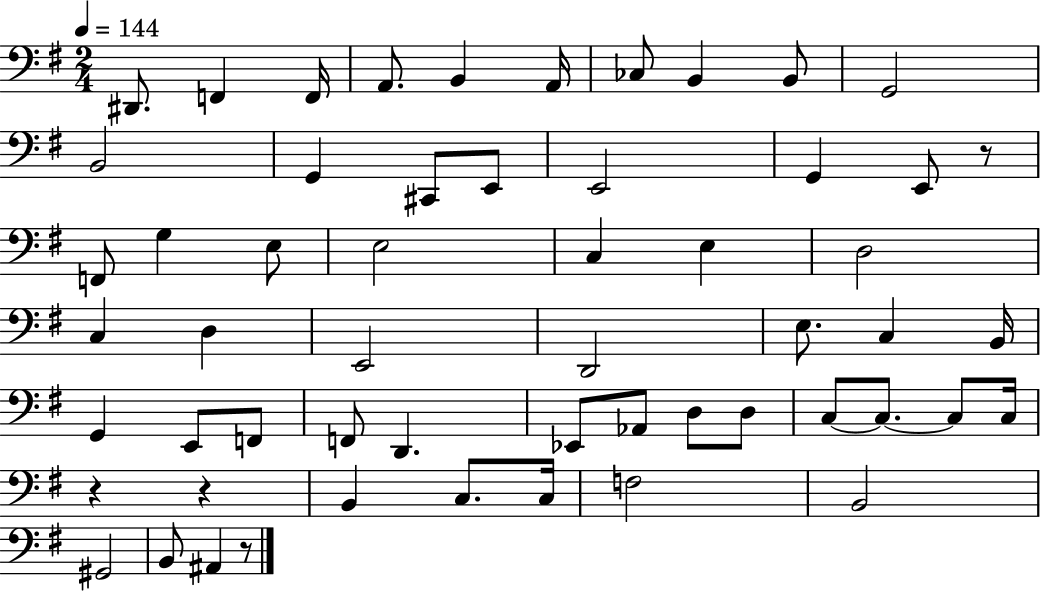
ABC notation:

X:1
T:
M:2/4
L:1/8
Q:1/4=144
K:G clef=bass
^D,,3/2 =F,,2 =F,,/2 | A,,3/2 B,,2 A,,/2 | _C, B,,2 B,, | G,,4 |
B,,4 | G,,2 ^C,, E,, | E,,4 | G,,2 E,, z |
=F,, G,2 E, | E,4 | C,2 E,2 | D,4 |
C,2 D,2 | E,,4 | D,,4 | E,3/2 C,2 B,,/2 |
G,,2 E,, =F,, | =F,, D,,3 | _E,, _A,, D, D, | C,- C,3/2- C, C,/2 |
z2 z2 | B,,2 C,3/2 C,/2 | =F,4 | B,,4 |
^G,,4 | B,, ^A,,2 z |]